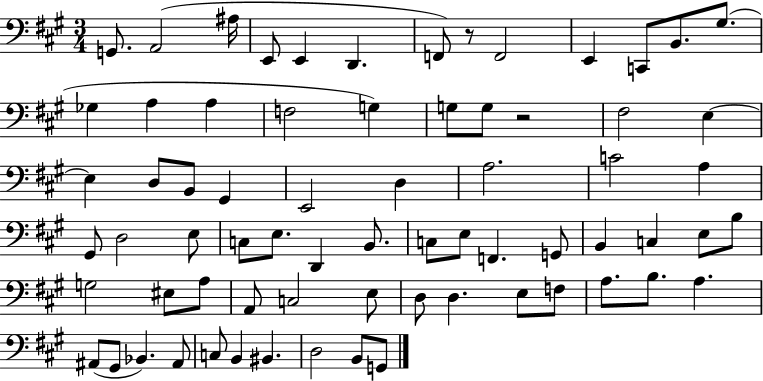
{
  \clef bass
  \numericTimeSignature
  \time 3/4
  \key a \major
  g,8. a,2( ais16 | e,8 e,4 d,4. | f,8) r8 f,2 | e,4 c,8 b,8. gis8.( | \break ges4 a4 a4 | f2 g4) | g8 g8 r2 | fis2 e4~ | \break e4 d8 b,8 gis,4 | e,2 d4 | a2. | c'2 a4 | \break gis,8 d2 e8 | c8 e8. d,4 b,8. | c8 e8 f,4. g,8 | b,4 c4 e8 b8 | \break g2 eis8 a8 | a,8 c2 e8 | d8 d4. e8 f8 | a8. b8. a4. | \break ais,8( gis,8 bes,4.) ais,8 | c8 b,4 bis,4. | d2 b,8 g,8 | \bar "|."
}